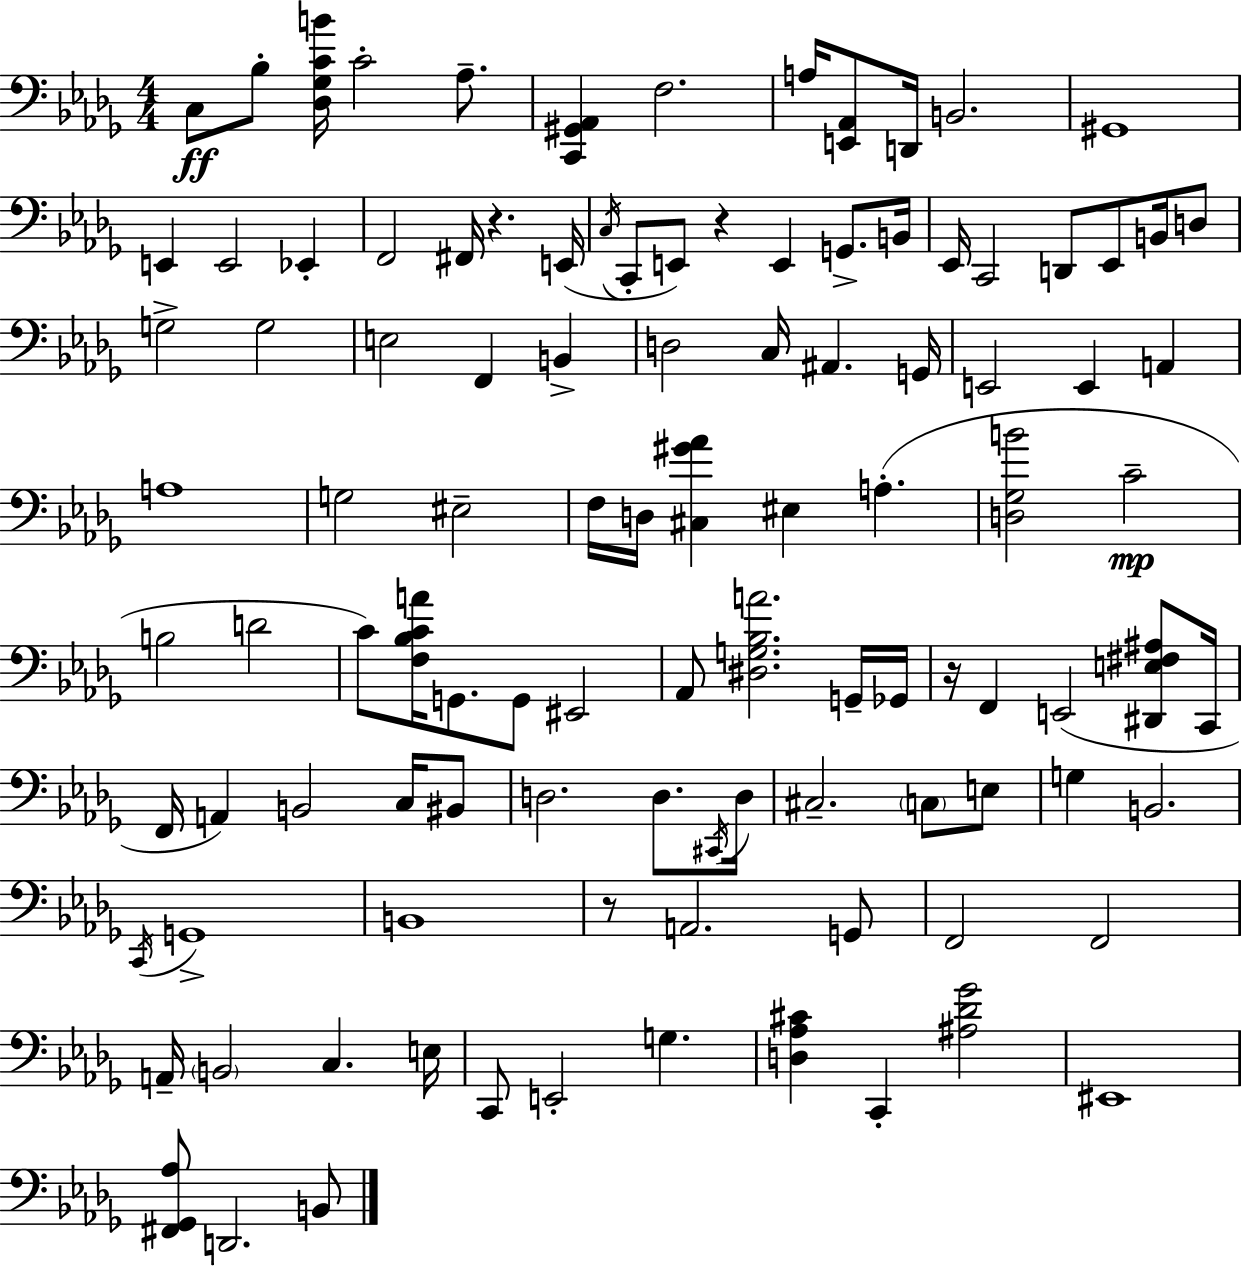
{
  \clef bass
  \numericTimeSignature
  \time 4/4
  \key bes \minor
  c8\ff bes8-. <des ges c' b'>16 c'2-. aes8.-- | <c, gis, aes,>4 f2. | a16 <e, aes,>8 d,16 b,2. | gis,1 | \break e,4 e,2 ees,4-. | f,2 fis,16 r4. e,16( | \acciaccatura { c16 } c,8-. e,8) r4 e,4 g,8.-> b,16 | ees,16 c,2 d,8 ees,8 b,16 d8 | \break g2-> g2 | e2 f,4 b,4-> | d2 c16 ais,4. g,16 | e,2 e,4 a,4 | \break a1 | g2 eis2-- | f16 d16 <cis gis' aes'>4 eis4 a4.-.( | <d ges b'>2 c'2--\mp | \break b2 d'2 | c'8) <f bes c' a'>16 g,8. g,8 eis,2 | aes,8 <dis g bes a'>2. g,16-- ges,16 | r16 f,4 e,2( <dis, e fis ais>8 c,16 | \break f,16 a,4) b,2 c16 bis,8 | d2. d8. \acciaccatura { cis,16 } d16 | cis2.-- \parenthesize c8 e8 | g4 b,2. | \break \acciaccatura { c,16 } g,1-> | b,1 | r8 a,2. g,8 | f,2 f,2 | \break a,16-- \parenthesize b,2 c4. e16 | c,8 e,2-. g4. | <d aes cis'>4 c,4-. <ais des' ges'>2 | eis,1 | \break <fis, ges, aes>8 d,2. b,8 | \bar "|."
}